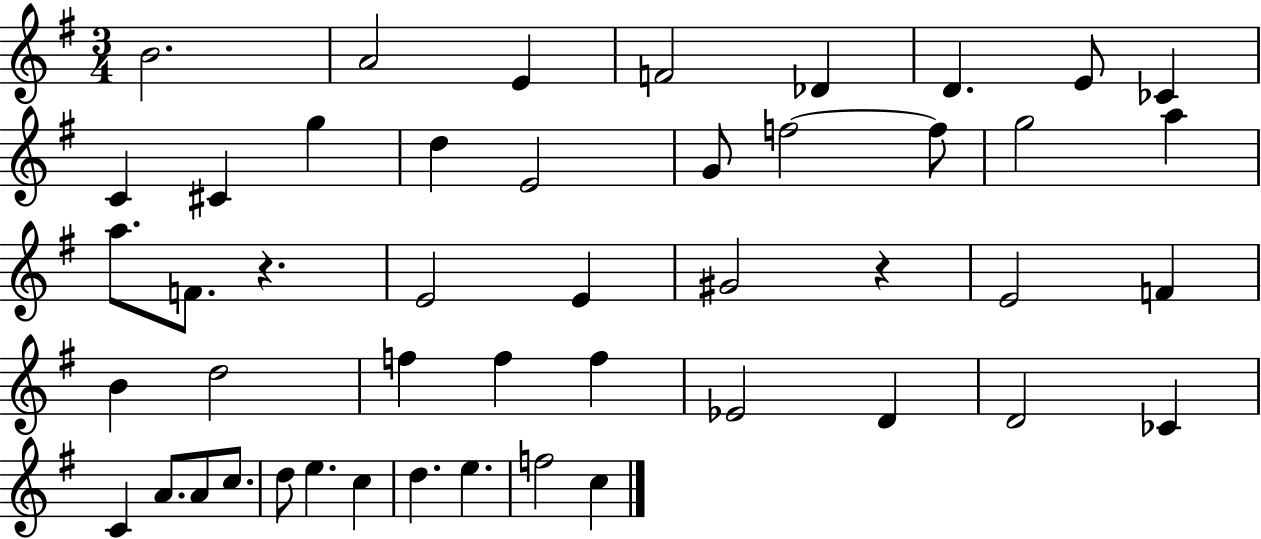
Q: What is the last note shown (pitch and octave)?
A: C5